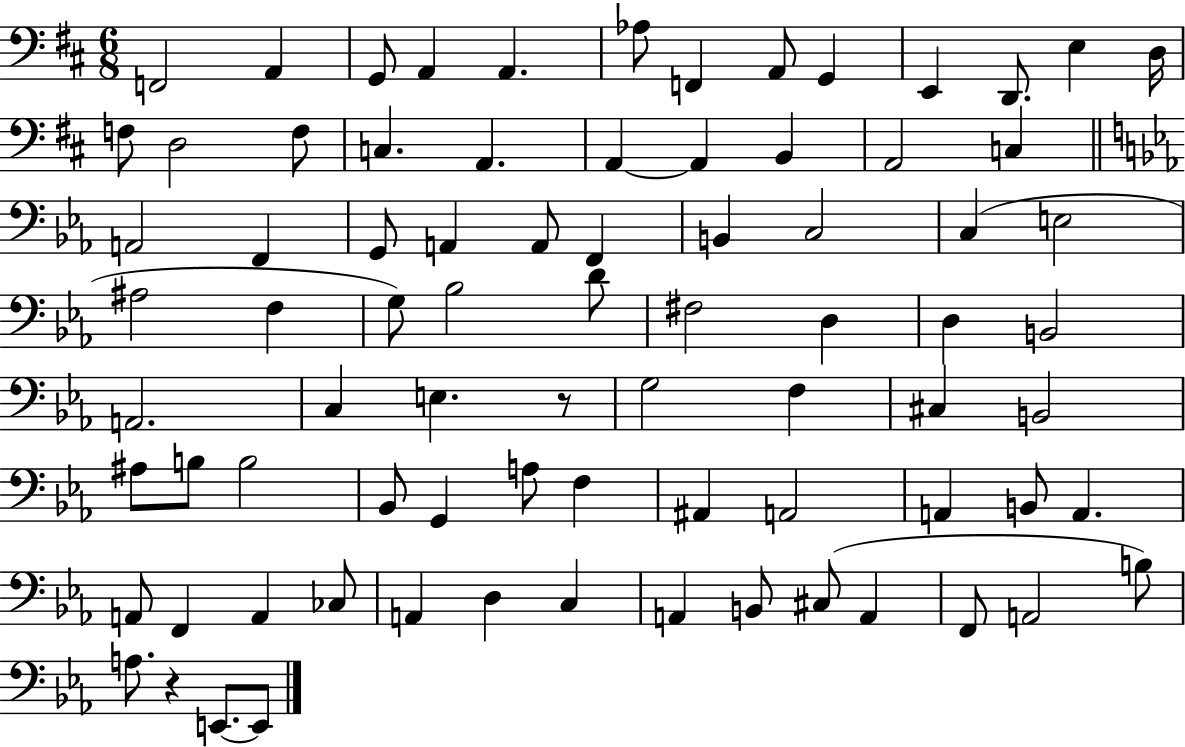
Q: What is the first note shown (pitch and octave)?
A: F2